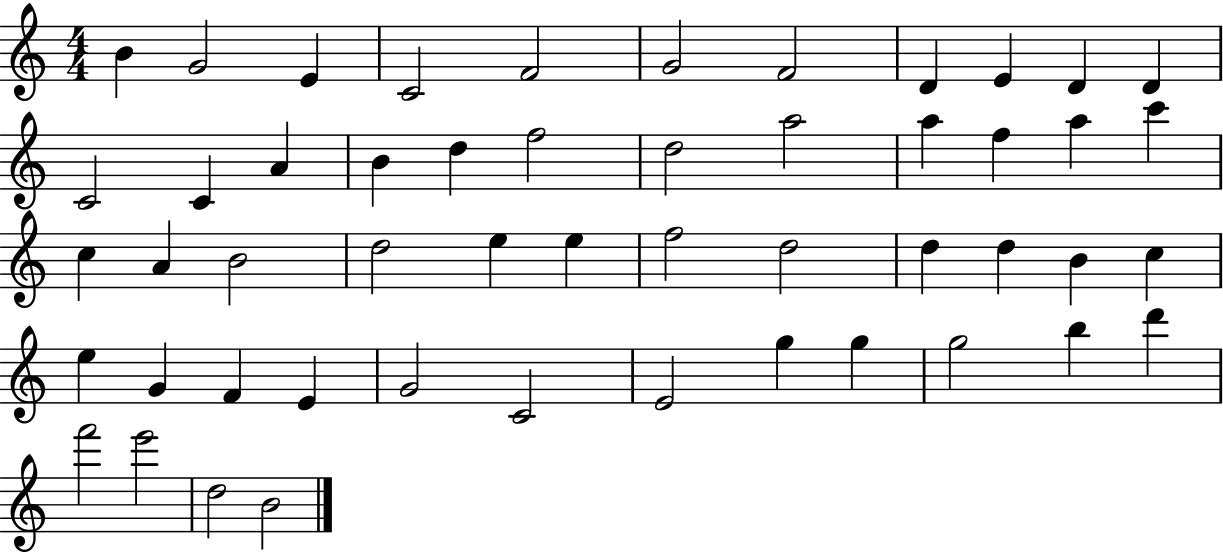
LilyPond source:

{
  \clef treble
  \numericTimeSignature
  \time 4/4
  \key c \major
  b'4 g'2 e'4 | c'2 f'2 | g'2 f'2 | d'4 e'4 d'4 d'4 | \break c'2 c'4 a'4 | b'4 d''4 f''2 | d''2 a''2 | a''4 f''4 a''4 c'''4 | \break c''4 a'4 b'2 | d''2 e''4 e''4 | f''2 d''2 | d''4 d''4 b'4 c''4 | \break e''4 g'4 f'4 e'4 | g'2 c'2 | e'2 g''4 g''4 | g''2 b''4 d'''4 | \break f'''2 e'''2 | d''2 b'2 | \bar "|."
}